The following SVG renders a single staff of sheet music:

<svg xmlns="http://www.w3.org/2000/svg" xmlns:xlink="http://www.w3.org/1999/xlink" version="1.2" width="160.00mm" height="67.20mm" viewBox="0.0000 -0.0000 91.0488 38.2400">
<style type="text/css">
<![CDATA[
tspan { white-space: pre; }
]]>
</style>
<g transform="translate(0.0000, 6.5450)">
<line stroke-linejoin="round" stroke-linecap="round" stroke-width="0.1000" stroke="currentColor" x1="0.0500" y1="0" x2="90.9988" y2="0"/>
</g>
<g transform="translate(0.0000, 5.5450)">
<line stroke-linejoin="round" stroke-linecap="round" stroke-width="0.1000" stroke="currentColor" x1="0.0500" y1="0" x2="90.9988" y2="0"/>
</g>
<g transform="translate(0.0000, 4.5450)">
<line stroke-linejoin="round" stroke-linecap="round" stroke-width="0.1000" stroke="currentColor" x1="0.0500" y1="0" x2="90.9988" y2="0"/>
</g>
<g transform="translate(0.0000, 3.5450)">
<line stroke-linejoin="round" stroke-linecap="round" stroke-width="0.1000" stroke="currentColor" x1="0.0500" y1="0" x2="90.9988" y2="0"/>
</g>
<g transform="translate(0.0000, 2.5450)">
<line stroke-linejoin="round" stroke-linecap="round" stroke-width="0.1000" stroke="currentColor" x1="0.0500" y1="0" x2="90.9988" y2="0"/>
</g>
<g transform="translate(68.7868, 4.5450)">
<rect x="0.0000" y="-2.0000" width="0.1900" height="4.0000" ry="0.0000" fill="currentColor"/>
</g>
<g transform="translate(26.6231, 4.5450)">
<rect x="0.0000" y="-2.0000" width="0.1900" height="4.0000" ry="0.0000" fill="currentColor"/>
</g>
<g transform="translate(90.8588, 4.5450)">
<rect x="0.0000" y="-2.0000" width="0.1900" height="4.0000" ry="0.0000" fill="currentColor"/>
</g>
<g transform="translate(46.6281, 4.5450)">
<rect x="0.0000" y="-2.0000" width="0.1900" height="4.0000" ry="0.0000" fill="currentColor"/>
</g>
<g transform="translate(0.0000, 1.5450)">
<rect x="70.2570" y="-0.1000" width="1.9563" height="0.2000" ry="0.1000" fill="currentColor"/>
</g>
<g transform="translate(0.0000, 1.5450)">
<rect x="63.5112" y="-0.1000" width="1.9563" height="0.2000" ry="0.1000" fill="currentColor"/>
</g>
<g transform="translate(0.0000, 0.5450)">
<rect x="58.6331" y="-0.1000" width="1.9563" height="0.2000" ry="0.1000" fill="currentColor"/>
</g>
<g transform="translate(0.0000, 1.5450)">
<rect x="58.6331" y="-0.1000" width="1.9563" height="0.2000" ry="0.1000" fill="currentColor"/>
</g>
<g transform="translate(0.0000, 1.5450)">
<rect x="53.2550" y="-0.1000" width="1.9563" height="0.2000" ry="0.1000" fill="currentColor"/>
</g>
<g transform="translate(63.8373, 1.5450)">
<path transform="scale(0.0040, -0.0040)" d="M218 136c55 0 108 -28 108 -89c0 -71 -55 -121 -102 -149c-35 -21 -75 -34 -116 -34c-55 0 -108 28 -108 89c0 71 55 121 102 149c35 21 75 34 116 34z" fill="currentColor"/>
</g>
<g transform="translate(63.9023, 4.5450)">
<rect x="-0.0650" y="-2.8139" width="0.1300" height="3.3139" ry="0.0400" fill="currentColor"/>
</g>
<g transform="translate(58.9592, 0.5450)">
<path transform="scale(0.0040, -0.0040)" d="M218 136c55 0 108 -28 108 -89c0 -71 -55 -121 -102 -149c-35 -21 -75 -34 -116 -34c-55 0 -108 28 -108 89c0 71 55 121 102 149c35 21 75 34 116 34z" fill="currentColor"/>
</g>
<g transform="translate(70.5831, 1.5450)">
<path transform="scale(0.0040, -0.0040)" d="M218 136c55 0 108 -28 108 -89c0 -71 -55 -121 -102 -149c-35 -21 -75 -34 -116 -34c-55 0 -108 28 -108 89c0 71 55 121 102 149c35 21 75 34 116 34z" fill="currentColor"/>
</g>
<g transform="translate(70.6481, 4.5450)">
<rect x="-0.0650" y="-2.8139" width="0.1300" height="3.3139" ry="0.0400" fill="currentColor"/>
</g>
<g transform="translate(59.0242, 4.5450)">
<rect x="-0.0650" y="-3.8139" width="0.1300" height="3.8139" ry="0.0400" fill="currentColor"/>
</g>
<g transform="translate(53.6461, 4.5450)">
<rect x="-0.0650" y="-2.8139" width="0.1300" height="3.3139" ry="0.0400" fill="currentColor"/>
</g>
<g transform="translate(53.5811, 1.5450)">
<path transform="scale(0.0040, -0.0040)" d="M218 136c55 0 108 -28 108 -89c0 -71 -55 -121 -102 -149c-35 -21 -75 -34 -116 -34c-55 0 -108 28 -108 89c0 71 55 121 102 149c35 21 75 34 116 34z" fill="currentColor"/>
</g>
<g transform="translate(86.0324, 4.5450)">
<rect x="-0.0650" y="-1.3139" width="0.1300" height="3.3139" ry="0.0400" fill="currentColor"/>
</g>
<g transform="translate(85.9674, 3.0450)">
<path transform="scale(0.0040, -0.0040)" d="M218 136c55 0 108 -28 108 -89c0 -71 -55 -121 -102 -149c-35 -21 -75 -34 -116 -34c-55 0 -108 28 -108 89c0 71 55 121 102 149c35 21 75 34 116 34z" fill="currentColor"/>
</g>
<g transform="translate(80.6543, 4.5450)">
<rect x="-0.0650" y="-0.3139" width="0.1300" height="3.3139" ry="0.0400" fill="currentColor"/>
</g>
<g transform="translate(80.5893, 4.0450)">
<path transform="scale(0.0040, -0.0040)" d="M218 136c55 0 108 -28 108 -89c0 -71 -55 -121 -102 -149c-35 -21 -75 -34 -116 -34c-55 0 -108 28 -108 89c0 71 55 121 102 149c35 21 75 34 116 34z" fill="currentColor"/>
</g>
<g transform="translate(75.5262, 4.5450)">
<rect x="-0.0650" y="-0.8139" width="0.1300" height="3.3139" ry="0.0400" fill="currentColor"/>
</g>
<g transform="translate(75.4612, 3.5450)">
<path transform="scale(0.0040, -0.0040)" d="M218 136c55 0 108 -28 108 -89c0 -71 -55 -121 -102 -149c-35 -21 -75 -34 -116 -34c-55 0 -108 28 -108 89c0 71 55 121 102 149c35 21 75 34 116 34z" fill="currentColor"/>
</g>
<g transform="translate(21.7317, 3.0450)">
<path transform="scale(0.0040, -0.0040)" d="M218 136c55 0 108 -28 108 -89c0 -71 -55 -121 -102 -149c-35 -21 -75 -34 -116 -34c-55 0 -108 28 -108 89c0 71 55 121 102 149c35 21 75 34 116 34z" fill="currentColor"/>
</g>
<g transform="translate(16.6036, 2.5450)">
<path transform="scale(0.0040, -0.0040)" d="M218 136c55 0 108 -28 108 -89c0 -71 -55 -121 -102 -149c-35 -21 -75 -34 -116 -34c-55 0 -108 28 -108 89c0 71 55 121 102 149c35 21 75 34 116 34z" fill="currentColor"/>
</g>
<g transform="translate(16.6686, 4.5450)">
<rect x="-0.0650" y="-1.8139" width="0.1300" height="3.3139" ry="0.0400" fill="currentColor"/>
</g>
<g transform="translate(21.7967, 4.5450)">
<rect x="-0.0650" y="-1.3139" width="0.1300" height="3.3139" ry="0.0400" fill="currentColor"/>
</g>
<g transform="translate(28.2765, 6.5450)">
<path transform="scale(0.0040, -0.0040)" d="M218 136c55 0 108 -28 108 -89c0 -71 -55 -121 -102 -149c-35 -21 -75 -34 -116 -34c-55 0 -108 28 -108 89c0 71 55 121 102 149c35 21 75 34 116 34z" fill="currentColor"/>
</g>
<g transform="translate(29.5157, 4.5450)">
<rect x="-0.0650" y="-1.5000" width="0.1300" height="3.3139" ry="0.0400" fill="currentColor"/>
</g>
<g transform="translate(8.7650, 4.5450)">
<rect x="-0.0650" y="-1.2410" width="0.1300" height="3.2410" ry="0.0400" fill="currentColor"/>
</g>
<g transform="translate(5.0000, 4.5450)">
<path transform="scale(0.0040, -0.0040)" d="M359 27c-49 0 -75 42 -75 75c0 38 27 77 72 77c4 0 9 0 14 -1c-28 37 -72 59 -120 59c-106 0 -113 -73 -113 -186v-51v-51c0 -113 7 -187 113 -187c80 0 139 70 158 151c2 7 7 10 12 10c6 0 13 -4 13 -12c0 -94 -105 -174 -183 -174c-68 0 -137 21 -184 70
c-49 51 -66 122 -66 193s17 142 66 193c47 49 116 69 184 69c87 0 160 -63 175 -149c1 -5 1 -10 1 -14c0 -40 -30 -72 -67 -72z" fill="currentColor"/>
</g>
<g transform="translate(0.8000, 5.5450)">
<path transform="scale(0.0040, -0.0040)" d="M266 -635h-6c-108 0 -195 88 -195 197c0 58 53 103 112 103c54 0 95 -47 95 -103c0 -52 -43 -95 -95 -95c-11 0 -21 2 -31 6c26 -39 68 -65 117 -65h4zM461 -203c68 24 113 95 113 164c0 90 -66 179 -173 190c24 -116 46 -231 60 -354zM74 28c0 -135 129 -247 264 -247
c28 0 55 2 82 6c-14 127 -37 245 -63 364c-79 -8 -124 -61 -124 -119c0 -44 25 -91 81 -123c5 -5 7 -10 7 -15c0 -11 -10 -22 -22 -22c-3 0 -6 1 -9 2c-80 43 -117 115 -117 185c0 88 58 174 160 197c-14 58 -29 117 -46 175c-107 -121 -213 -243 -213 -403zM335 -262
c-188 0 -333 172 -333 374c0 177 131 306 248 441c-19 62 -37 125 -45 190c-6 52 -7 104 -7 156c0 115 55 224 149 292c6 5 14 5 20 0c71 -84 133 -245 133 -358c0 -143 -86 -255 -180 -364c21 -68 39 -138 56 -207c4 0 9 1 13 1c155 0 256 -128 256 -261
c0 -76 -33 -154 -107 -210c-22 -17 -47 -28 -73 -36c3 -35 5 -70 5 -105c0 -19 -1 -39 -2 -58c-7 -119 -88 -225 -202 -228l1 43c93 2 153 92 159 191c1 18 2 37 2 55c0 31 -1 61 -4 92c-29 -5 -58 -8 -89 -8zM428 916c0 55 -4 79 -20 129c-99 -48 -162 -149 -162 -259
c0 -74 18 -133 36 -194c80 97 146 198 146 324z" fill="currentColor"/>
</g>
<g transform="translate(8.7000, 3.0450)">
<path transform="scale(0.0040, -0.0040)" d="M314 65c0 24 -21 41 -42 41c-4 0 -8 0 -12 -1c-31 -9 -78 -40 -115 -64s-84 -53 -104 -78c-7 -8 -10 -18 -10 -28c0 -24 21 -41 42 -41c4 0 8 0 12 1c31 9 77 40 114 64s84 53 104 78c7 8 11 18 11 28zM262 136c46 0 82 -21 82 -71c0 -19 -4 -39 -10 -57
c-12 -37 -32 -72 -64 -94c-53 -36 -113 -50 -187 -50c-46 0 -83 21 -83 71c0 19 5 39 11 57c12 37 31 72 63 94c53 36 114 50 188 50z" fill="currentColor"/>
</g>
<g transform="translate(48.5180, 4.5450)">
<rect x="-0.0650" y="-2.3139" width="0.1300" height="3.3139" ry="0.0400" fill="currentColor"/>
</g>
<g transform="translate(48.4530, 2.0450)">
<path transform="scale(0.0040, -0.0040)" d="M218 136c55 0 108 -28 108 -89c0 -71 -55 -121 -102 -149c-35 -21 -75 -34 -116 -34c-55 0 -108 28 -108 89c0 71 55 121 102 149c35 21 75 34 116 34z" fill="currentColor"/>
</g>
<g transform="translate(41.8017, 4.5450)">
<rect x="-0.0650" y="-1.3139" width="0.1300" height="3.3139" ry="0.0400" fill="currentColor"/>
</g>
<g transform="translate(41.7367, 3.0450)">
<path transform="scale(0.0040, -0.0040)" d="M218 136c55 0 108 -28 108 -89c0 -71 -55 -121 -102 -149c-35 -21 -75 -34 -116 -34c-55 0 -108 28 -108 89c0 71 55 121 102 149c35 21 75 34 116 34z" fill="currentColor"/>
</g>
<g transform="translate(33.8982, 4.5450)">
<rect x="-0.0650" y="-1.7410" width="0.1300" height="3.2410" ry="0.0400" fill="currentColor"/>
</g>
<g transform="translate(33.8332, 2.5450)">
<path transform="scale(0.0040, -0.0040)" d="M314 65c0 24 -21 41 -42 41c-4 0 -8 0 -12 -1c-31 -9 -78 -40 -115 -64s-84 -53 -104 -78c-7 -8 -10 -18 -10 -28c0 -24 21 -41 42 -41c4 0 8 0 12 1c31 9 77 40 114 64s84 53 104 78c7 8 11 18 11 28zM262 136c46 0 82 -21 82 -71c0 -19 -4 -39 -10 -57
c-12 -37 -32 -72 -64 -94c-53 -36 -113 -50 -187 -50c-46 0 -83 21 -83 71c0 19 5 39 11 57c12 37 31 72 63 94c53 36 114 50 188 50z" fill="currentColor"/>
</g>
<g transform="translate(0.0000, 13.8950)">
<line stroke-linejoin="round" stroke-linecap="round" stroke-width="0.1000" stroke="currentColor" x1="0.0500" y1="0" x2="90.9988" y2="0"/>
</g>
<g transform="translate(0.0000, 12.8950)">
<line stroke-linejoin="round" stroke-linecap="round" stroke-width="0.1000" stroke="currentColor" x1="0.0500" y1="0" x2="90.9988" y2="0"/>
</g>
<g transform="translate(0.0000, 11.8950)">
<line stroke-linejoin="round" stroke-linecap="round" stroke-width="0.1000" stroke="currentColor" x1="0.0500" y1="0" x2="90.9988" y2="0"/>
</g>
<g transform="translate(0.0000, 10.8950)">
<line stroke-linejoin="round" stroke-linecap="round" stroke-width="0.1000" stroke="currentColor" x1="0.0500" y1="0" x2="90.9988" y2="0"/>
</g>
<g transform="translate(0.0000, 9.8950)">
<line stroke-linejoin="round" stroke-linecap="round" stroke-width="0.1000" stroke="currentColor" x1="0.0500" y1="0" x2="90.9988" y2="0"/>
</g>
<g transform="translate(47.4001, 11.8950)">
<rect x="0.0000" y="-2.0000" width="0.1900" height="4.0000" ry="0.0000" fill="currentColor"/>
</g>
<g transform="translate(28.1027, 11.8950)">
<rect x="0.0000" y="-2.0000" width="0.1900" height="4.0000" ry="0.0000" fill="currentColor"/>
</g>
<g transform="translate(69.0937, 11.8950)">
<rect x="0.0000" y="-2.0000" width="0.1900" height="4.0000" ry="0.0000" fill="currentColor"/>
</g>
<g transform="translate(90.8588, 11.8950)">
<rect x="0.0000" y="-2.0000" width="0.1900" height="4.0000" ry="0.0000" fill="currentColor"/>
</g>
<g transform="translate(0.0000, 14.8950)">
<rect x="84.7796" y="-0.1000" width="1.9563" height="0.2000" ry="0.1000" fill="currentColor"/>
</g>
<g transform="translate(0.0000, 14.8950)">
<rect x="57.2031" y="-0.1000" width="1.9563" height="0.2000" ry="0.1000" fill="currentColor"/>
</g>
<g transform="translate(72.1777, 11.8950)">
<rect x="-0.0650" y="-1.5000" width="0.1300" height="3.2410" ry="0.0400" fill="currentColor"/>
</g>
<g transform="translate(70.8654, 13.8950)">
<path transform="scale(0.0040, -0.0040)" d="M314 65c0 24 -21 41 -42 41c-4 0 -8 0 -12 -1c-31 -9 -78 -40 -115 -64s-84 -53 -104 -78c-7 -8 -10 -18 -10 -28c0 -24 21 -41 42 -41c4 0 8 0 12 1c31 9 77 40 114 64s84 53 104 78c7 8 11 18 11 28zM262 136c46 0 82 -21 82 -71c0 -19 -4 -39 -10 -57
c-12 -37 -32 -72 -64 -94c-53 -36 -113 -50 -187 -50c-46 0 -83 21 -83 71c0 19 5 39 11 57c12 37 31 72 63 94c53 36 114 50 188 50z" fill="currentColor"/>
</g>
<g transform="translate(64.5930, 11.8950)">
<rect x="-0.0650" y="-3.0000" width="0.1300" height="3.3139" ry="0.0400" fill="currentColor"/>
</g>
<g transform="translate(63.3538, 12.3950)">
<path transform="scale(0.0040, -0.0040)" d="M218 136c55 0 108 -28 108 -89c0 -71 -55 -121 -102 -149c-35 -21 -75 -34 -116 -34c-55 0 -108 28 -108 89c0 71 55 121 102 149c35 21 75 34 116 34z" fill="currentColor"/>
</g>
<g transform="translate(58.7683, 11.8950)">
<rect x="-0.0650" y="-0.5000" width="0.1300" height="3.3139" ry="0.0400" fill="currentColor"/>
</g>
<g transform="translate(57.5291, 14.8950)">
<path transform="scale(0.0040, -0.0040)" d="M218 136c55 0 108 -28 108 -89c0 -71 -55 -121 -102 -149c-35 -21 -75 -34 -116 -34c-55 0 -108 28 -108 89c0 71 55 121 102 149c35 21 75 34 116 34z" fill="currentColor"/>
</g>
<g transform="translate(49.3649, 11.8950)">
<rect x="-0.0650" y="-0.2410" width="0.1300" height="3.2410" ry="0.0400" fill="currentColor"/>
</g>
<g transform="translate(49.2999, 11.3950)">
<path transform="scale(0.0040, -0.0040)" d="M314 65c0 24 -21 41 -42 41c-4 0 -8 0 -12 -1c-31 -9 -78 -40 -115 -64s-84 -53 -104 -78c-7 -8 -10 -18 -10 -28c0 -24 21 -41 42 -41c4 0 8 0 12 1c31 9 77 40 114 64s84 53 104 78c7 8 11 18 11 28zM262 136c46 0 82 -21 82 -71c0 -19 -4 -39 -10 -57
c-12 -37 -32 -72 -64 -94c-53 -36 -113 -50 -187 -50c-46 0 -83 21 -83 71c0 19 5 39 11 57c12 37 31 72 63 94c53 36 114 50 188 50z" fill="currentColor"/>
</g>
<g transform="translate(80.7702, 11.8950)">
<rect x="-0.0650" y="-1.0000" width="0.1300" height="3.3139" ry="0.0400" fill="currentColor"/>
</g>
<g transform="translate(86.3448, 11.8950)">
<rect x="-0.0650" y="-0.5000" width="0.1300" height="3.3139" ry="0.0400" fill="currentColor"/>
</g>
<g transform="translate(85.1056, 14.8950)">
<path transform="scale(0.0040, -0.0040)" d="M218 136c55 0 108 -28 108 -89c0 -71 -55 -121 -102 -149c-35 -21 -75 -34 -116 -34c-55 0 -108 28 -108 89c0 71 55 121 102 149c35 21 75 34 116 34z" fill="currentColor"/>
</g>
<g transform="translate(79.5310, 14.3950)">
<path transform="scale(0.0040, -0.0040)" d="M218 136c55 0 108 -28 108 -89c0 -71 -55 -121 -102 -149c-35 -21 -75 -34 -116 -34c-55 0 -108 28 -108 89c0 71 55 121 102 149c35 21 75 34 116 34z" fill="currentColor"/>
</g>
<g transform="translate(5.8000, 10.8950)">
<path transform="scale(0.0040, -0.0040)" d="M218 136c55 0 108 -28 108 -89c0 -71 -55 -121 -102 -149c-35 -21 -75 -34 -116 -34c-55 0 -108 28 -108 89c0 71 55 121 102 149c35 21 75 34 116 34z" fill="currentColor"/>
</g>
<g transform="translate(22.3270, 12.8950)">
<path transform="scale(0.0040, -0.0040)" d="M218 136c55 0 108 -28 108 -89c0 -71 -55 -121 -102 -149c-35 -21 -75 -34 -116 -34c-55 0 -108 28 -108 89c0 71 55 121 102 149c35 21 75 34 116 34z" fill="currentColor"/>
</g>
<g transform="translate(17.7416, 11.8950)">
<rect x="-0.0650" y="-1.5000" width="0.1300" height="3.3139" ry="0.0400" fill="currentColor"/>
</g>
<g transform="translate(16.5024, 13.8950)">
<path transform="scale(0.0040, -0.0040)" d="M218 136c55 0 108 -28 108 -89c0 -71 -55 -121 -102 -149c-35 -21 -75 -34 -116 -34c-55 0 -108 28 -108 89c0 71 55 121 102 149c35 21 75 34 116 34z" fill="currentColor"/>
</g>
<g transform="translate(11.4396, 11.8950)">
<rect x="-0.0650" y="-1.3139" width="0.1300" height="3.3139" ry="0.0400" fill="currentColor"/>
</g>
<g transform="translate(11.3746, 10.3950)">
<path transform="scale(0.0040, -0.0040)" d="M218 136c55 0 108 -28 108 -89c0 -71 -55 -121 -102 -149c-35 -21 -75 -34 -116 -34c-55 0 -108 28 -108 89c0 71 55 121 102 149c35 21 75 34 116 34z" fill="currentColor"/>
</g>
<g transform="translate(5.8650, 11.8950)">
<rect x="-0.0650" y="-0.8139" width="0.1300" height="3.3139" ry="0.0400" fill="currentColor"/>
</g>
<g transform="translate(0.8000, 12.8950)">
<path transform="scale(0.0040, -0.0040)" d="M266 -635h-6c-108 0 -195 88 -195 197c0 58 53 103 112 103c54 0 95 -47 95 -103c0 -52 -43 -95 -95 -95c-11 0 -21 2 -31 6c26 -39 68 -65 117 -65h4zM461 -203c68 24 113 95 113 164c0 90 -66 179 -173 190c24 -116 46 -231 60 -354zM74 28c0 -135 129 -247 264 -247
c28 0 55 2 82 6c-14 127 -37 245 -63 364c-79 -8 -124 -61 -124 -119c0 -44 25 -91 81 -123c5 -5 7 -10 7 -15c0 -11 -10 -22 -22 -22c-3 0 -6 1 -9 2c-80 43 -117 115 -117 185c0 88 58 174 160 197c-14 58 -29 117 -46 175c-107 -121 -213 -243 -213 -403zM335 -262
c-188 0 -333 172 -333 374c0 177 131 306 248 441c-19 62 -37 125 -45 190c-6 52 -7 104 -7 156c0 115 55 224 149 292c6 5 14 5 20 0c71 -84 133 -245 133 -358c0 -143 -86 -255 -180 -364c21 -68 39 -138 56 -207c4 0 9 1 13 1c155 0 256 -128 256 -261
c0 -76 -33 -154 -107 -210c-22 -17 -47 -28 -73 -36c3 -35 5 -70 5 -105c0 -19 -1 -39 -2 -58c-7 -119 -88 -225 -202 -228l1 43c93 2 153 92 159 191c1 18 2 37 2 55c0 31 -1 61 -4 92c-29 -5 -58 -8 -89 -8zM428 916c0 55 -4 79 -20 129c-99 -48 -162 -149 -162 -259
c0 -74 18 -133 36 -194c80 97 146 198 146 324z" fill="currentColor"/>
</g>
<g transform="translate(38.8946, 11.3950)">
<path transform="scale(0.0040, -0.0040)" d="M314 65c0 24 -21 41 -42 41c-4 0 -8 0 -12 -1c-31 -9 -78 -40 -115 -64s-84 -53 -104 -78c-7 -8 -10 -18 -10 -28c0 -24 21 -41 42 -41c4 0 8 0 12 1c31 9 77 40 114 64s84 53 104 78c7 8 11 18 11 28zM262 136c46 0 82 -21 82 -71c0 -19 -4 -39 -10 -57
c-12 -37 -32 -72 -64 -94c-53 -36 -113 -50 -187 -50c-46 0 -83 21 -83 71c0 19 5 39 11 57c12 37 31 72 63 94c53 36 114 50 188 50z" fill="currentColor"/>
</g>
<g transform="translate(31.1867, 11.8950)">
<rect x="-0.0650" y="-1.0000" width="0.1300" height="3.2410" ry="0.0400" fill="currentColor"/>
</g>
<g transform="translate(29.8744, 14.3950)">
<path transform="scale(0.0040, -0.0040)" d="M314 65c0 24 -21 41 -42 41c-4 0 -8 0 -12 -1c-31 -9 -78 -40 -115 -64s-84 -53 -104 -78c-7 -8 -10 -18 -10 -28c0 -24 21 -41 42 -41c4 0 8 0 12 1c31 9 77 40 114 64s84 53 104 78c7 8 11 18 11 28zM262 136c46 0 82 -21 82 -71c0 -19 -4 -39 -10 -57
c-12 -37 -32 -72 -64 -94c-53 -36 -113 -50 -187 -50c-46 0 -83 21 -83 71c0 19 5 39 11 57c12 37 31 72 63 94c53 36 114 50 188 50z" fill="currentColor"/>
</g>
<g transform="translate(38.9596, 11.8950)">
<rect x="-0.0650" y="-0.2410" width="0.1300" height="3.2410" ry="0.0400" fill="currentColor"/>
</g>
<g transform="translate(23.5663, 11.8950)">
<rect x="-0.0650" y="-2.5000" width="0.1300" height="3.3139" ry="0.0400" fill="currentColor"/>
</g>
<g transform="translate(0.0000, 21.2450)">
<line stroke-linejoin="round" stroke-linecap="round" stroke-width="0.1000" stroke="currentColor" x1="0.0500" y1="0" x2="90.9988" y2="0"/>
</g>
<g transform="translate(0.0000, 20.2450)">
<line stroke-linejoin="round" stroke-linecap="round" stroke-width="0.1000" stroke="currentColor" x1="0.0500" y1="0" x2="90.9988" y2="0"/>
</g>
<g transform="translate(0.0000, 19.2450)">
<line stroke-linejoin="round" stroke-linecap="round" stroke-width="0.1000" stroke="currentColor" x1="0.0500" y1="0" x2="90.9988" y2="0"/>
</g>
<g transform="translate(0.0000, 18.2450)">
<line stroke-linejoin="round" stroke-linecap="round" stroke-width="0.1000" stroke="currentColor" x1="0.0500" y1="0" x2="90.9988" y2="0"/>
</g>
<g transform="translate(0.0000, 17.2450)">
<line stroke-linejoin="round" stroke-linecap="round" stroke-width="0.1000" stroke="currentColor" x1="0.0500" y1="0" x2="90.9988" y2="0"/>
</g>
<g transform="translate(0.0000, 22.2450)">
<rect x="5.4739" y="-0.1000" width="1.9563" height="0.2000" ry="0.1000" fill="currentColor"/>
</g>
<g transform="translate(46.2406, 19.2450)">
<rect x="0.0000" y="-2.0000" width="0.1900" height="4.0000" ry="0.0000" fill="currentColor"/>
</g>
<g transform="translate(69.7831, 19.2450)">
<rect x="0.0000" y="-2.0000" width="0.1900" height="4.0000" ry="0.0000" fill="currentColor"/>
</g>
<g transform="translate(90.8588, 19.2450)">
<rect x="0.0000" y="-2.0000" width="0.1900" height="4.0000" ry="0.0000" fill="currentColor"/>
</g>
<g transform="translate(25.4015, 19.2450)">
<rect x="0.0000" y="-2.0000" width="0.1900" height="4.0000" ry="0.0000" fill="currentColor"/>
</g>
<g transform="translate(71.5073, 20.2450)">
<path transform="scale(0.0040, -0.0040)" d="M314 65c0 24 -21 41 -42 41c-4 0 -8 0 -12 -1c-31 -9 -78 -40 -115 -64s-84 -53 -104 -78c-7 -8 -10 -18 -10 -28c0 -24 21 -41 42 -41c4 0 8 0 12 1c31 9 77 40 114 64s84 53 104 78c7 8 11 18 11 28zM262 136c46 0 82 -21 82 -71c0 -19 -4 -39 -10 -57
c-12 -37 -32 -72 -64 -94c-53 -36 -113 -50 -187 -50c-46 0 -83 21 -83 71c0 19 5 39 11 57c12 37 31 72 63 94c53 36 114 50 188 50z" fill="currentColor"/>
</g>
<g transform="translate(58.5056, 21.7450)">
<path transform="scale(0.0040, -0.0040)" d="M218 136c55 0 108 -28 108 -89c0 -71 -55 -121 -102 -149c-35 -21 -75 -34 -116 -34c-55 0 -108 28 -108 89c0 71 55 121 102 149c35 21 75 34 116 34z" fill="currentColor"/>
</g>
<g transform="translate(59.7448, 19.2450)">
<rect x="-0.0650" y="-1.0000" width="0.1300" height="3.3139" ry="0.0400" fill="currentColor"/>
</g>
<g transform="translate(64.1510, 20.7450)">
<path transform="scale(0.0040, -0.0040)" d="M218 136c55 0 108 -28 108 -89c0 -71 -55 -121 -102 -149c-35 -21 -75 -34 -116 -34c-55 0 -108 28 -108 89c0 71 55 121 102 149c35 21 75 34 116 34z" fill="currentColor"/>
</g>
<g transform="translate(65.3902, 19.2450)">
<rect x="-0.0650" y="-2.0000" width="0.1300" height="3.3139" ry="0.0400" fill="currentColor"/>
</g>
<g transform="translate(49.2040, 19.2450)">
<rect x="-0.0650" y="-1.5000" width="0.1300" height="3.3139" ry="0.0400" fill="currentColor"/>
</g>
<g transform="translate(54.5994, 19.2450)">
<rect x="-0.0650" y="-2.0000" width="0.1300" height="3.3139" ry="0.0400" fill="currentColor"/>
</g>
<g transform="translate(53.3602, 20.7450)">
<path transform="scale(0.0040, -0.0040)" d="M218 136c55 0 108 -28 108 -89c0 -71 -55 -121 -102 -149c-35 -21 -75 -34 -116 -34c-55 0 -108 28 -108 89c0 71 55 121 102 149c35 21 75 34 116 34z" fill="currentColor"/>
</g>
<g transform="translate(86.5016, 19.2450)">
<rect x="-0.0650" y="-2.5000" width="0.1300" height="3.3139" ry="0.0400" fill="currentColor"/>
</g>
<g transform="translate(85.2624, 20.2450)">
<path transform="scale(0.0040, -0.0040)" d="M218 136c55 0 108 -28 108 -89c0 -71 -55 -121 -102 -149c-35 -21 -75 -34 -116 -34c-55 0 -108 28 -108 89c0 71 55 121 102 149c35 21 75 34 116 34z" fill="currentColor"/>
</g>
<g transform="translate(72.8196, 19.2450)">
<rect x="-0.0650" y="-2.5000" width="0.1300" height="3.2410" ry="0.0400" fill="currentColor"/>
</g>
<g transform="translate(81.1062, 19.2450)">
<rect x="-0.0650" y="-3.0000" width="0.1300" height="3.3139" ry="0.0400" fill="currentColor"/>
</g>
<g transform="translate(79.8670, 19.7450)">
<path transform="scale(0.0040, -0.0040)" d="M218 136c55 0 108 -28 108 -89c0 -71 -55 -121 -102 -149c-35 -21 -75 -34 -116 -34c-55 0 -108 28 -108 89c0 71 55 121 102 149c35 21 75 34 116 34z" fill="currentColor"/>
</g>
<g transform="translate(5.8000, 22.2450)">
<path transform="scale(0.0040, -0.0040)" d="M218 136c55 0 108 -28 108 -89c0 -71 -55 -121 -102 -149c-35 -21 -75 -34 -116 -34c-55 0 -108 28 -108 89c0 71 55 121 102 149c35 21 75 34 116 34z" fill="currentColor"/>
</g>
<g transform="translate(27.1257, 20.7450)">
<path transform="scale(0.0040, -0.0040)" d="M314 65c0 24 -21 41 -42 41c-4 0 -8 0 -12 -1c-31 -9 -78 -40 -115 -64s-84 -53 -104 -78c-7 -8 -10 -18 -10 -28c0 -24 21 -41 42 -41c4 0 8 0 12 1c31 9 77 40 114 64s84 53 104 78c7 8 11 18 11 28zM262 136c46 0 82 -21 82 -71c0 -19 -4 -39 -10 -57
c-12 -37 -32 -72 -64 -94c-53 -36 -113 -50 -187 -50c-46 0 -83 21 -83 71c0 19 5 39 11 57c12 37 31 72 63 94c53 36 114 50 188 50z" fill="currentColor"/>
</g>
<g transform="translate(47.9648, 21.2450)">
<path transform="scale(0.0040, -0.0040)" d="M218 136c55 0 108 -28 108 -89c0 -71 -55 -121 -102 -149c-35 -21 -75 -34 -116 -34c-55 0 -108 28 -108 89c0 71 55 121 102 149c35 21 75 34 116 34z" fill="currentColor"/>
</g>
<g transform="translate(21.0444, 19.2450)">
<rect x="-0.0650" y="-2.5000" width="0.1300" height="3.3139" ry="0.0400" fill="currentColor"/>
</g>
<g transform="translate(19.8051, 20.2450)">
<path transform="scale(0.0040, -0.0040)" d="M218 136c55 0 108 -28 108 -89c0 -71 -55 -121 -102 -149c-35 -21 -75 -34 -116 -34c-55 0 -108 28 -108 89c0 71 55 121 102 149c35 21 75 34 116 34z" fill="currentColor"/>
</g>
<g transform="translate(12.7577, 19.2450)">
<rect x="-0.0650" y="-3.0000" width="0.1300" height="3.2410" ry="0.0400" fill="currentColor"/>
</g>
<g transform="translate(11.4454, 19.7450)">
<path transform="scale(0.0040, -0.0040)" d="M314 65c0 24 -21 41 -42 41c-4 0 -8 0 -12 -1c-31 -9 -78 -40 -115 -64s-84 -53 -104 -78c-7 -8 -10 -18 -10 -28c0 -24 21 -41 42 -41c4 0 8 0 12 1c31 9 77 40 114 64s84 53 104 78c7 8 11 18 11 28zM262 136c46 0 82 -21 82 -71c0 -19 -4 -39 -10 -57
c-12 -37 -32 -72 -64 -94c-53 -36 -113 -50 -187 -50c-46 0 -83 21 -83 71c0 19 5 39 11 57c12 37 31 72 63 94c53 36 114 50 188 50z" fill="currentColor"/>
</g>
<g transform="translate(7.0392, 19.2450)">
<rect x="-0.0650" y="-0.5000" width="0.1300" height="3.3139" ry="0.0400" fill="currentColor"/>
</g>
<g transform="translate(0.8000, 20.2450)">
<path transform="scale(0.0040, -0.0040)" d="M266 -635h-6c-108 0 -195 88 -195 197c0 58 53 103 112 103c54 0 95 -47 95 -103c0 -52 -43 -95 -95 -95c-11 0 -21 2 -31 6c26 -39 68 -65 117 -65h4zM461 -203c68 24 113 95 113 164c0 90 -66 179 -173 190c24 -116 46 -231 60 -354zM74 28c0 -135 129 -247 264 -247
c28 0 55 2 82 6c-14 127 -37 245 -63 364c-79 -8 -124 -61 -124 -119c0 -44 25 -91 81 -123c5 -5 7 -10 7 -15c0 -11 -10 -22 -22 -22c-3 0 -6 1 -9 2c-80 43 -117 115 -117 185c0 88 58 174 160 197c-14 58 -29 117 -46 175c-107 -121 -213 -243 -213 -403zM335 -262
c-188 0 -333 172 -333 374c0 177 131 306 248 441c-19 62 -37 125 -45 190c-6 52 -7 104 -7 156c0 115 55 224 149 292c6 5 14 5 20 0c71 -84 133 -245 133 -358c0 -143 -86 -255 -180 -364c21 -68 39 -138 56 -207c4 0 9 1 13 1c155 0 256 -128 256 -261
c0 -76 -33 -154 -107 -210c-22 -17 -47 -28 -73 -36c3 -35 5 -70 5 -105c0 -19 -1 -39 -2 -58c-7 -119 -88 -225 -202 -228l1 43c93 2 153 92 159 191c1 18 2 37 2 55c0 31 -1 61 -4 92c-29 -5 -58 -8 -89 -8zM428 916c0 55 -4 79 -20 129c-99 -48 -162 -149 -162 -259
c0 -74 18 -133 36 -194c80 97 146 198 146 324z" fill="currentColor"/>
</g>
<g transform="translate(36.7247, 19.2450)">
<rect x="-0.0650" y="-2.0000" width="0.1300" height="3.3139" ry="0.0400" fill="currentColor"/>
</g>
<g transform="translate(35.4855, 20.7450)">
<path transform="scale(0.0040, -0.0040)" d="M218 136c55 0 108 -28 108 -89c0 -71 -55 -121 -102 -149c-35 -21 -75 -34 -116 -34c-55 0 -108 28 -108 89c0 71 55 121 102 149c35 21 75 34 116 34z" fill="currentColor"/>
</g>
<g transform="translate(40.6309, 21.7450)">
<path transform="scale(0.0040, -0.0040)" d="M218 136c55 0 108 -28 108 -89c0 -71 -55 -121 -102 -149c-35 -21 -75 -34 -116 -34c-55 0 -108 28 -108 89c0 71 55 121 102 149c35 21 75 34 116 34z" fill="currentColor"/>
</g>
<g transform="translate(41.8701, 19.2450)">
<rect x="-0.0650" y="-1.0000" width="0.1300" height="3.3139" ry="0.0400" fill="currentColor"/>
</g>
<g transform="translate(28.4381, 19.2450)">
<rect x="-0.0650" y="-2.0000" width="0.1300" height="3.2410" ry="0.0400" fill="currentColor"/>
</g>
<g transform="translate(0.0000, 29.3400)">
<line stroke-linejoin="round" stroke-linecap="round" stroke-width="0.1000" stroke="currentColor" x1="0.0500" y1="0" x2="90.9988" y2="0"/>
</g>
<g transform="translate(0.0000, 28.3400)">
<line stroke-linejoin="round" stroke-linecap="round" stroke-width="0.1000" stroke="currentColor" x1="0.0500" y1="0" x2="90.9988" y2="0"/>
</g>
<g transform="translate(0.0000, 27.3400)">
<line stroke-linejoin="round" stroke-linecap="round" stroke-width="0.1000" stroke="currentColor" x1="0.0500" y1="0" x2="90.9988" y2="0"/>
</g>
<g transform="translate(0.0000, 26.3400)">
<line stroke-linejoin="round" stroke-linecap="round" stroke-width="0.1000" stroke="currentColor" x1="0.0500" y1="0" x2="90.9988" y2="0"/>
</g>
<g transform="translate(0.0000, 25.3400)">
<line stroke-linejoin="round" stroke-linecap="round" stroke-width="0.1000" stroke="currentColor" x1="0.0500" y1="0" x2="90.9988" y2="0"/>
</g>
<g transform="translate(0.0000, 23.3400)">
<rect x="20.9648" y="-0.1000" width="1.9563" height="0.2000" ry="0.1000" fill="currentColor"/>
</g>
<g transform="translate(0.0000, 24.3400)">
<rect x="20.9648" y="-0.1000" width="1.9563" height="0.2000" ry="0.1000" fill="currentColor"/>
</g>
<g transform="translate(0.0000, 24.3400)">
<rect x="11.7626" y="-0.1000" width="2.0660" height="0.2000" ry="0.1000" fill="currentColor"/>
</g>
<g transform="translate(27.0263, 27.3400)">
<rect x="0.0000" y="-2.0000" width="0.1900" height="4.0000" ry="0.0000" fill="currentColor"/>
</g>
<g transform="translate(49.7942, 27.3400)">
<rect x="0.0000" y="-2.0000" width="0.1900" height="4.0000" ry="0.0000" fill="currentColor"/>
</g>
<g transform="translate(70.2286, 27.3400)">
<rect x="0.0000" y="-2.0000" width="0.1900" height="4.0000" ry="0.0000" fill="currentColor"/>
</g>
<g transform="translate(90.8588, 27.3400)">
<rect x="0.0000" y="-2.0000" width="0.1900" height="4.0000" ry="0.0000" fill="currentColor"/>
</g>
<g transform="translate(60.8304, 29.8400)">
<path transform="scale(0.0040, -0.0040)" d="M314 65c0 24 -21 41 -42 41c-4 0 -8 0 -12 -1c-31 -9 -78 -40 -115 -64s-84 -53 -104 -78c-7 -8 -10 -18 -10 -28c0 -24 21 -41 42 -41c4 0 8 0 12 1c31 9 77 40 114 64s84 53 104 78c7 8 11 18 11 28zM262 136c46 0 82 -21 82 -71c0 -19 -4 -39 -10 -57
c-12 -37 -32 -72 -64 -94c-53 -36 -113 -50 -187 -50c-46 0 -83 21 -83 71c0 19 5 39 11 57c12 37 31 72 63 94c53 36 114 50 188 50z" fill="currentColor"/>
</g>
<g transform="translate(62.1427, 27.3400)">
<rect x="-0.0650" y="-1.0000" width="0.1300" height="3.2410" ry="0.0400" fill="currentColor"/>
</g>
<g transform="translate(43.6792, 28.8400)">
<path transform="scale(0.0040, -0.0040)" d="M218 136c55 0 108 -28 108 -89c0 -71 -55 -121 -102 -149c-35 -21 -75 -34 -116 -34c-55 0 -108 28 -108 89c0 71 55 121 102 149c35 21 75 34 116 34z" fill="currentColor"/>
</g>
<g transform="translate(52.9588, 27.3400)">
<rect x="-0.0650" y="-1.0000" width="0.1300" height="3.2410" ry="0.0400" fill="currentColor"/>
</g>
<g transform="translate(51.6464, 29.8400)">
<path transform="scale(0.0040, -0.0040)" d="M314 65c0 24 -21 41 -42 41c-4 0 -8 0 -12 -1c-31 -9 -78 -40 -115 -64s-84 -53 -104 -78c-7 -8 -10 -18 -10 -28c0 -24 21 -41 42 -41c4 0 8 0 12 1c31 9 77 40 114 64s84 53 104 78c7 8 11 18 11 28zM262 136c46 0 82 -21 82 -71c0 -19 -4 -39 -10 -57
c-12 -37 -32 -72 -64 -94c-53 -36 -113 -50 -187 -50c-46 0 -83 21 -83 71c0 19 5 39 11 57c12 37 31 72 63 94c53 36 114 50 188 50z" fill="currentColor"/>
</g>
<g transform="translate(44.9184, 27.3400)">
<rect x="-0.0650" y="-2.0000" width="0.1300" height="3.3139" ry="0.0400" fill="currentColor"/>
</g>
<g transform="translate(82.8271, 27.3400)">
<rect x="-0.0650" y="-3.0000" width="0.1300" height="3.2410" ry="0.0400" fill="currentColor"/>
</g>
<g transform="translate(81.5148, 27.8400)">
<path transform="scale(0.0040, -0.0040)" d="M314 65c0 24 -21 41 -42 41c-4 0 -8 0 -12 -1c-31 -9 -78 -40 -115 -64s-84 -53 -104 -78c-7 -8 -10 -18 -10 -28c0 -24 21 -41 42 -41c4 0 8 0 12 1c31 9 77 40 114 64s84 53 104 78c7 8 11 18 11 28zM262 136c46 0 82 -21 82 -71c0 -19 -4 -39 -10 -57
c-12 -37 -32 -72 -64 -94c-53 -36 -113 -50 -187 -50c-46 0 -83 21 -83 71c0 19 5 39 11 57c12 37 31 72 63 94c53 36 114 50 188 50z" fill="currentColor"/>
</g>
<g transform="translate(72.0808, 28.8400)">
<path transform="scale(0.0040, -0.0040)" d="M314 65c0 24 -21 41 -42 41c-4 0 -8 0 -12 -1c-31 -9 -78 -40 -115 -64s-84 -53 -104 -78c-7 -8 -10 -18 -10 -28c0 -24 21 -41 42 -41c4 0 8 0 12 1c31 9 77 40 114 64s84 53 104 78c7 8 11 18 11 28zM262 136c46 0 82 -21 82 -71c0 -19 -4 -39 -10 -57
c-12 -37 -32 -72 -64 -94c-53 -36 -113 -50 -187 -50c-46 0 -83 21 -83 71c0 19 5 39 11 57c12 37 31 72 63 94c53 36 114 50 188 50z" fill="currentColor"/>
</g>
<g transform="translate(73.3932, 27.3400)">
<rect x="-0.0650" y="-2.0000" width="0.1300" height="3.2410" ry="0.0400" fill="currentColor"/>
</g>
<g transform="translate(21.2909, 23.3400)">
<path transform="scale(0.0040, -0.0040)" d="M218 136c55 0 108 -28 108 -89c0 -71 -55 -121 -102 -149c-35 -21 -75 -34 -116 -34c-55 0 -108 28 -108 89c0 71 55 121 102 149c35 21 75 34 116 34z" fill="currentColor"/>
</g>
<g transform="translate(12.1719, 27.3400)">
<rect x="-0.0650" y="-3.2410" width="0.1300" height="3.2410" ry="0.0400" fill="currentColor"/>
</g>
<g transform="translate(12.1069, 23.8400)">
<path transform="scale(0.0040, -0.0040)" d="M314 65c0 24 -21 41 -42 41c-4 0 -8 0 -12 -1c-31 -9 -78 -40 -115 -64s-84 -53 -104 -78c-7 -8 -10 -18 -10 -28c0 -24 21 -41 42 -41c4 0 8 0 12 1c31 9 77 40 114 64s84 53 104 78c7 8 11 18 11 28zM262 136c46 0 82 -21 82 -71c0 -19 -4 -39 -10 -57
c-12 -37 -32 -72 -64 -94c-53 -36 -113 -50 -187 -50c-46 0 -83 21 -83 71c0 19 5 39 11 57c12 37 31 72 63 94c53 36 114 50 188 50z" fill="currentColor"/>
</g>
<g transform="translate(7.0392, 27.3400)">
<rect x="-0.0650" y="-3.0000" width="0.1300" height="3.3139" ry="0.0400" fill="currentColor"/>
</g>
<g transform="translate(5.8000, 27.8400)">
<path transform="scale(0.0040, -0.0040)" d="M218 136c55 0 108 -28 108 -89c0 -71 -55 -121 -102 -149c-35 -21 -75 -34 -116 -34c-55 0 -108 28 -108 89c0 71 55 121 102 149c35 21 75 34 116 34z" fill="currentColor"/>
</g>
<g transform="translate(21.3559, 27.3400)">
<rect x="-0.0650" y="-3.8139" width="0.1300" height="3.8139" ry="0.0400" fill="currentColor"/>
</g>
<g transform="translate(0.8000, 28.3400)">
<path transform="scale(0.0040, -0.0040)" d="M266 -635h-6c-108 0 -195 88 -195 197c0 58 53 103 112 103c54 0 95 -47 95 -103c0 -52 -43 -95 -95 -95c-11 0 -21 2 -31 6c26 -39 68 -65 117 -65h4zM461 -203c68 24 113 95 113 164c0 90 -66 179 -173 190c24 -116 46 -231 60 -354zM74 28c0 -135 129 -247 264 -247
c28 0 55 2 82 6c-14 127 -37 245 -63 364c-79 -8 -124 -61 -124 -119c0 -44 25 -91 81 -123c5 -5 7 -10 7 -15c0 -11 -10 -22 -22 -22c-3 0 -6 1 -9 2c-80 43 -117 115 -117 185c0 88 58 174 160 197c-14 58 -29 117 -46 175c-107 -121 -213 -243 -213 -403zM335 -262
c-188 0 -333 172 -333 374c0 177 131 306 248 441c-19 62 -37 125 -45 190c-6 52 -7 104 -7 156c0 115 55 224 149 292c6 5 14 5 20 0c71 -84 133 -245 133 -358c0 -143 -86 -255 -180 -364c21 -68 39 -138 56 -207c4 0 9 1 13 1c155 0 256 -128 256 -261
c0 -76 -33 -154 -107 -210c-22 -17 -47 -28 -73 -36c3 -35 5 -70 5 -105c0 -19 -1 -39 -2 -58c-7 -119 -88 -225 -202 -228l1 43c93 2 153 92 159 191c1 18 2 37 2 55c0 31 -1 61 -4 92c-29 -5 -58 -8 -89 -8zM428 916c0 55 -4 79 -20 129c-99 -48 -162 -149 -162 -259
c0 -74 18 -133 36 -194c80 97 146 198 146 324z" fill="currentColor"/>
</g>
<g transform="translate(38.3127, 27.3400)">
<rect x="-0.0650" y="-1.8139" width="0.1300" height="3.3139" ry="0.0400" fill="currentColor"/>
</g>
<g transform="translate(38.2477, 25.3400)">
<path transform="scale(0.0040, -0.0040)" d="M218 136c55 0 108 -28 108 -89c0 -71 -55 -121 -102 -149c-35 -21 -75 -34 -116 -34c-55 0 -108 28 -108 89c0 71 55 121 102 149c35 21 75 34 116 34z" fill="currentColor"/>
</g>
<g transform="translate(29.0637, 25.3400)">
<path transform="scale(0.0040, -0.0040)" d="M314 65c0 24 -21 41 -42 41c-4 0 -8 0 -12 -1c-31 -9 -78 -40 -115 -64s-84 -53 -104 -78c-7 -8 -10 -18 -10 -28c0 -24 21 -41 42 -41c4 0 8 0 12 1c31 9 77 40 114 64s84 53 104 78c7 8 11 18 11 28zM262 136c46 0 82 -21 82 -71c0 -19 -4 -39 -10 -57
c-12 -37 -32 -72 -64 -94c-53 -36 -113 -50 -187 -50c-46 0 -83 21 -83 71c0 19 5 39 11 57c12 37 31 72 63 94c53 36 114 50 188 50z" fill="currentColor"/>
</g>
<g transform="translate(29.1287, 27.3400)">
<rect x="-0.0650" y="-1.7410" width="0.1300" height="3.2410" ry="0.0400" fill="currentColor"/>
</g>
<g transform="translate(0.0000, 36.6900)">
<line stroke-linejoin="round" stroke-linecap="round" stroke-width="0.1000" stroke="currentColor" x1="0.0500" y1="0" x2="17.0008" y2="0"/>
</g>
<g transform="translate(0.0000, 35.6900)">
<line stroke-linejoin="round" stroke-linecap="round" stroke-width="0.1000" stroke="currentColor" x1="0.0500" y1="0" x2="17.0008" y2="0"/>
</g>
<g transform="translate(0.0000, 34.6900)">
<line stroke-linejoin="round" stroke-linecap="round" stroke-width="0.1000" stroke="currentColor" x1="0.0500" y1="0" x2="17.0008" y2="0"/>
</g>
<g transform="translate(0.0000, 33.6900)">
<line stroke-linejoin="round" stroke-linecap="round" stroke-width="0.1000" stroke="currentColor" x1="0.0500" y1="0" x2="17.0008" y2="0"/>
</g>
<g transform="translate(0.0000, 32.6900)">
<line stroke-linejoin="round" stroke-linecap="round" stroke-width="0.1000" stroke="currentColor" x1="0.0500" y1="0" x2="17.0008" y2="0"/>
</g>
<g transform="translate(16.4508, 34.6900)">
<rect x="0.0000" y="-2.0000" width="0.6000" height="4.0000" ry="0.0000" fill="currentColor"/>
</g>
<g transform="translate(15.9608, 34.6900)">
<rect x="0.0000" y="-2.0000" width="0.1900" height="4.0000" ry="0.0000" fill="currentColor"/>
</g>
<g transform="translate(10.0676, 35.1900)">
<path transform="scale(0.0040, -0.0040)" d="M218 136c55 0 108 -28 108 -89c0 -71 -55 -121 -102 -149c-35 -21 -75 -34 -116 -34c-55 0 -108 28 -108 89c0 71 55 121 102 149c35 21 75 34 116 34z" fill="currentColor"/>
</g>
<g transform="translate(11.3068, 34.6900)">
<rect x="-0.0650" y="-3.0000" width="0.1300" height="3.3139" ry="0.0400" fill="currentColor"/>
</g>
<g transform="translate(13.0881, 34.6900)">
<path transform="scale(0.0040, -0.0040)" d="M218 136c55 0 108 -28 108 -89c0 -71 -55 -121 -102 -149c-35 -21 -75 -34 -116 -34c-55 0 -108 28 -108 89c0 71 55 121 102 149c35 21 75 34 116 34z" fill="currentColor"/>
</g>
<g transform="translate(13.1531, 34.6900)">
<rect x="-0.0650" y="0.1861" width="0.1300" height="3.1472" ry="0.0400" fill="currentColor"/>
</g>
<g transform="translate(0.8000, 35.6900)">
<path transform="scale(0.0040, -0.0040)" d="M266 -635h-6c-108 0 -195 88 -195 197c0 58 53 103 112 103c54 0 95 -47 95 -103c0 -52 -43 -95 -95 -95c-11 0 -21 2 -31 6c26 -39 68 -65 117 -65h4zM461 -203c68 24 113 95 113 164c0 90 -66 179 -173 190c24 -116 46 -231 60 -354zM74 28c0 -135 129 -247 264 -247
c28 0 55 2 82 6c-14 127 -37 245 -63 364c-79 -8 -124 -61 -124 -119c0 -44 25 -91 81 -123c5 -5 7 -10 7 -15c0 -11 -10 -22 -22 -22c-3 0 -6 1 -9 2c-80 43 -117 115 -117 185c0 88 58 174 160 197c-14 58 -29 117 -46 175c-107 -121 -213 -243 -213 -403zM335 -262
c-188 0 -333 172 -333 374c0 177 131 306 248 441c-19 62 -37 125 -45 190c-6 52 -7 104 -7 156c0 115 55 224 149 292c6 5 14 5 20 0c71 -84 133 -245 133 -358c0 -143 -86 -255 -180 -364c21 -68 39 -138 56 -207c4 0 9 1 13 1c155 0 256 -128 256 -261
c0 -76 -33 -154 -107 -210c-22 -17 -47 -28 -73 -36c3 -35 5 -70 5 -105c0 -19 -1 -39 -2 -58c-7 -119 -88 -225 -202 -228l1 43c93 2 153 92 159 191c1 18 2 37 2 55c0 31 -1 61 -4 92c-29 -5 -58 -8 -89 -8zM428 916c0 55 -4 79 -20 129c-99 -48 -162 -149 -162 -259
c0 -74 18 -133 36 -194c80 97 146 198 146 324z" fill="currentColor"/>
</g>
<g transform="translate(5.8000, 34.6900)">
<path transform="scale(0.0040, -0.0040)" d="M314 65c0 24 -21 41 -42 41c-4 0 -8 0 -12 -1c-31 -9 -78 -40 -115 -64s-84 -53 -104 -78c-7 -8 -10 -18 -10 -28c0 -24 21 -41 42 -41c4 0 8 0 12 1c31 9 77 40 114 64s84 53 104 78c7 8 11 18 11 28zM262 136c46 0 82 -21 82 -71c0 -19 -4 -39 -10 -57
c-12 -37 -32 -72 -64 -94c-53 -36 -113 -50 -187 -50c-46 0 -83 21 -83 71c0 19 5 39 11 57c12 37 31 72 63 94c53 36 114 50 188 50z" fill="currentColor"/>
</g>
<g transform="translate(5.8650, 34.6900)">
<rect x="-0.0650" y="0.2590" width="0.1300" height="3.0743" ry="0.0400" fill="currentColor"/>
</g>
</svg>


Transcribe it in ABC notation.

X:1
T:
M:C
L:1/8
K:C
e4 f2 e2 | E2 f4 e2 | g2 a2 c'2 a2 | a2 d2 c2 e2 |
d2 e2 E2 G2 | D4 c4 | c4 C2 A2 | E4 D2 C2 |
C2 A4 G2 | F4 F2 D2 | E2 F2 D2 F2 | G4 A2 G2 |
A2 b4 c'2 | f4 f2 F2 | D4 D4 | F4 A4 |
B4 A2 B2 |]